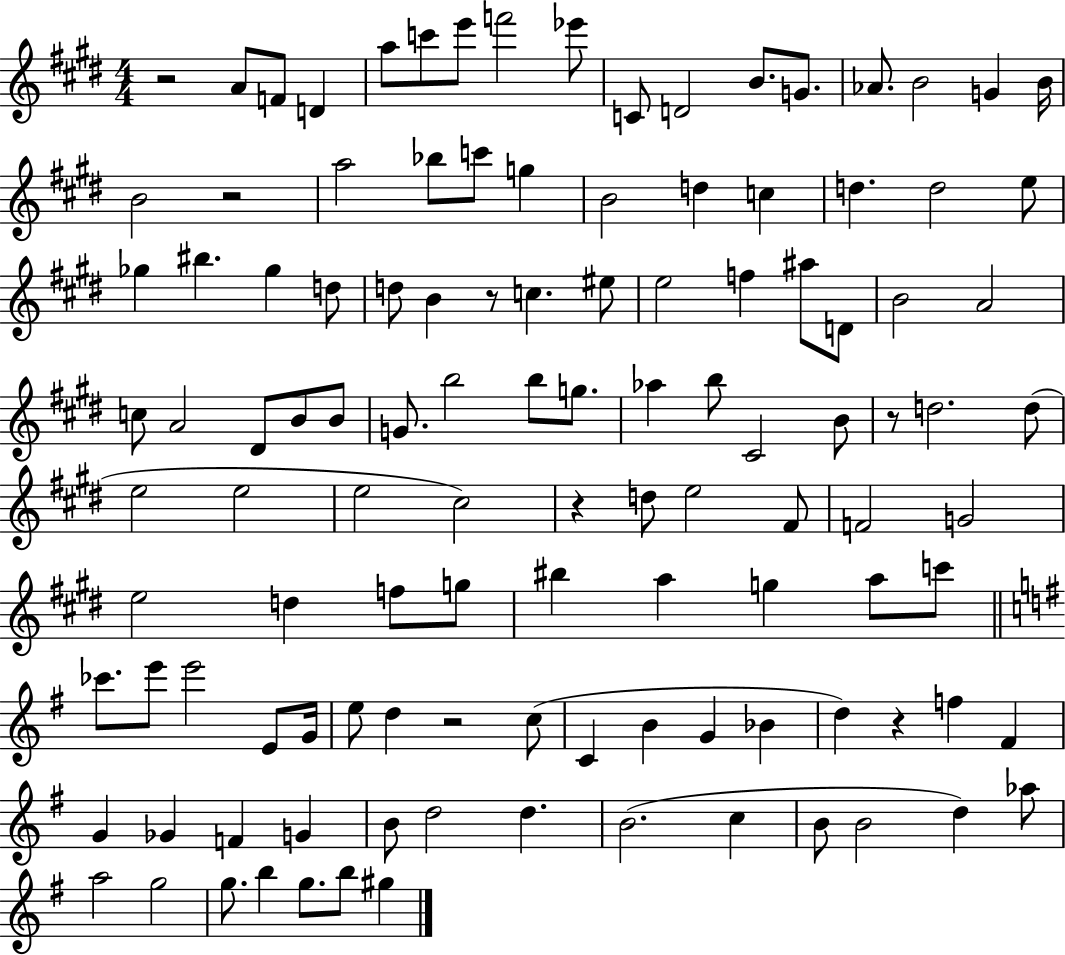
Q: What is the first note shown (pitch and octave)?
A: A4